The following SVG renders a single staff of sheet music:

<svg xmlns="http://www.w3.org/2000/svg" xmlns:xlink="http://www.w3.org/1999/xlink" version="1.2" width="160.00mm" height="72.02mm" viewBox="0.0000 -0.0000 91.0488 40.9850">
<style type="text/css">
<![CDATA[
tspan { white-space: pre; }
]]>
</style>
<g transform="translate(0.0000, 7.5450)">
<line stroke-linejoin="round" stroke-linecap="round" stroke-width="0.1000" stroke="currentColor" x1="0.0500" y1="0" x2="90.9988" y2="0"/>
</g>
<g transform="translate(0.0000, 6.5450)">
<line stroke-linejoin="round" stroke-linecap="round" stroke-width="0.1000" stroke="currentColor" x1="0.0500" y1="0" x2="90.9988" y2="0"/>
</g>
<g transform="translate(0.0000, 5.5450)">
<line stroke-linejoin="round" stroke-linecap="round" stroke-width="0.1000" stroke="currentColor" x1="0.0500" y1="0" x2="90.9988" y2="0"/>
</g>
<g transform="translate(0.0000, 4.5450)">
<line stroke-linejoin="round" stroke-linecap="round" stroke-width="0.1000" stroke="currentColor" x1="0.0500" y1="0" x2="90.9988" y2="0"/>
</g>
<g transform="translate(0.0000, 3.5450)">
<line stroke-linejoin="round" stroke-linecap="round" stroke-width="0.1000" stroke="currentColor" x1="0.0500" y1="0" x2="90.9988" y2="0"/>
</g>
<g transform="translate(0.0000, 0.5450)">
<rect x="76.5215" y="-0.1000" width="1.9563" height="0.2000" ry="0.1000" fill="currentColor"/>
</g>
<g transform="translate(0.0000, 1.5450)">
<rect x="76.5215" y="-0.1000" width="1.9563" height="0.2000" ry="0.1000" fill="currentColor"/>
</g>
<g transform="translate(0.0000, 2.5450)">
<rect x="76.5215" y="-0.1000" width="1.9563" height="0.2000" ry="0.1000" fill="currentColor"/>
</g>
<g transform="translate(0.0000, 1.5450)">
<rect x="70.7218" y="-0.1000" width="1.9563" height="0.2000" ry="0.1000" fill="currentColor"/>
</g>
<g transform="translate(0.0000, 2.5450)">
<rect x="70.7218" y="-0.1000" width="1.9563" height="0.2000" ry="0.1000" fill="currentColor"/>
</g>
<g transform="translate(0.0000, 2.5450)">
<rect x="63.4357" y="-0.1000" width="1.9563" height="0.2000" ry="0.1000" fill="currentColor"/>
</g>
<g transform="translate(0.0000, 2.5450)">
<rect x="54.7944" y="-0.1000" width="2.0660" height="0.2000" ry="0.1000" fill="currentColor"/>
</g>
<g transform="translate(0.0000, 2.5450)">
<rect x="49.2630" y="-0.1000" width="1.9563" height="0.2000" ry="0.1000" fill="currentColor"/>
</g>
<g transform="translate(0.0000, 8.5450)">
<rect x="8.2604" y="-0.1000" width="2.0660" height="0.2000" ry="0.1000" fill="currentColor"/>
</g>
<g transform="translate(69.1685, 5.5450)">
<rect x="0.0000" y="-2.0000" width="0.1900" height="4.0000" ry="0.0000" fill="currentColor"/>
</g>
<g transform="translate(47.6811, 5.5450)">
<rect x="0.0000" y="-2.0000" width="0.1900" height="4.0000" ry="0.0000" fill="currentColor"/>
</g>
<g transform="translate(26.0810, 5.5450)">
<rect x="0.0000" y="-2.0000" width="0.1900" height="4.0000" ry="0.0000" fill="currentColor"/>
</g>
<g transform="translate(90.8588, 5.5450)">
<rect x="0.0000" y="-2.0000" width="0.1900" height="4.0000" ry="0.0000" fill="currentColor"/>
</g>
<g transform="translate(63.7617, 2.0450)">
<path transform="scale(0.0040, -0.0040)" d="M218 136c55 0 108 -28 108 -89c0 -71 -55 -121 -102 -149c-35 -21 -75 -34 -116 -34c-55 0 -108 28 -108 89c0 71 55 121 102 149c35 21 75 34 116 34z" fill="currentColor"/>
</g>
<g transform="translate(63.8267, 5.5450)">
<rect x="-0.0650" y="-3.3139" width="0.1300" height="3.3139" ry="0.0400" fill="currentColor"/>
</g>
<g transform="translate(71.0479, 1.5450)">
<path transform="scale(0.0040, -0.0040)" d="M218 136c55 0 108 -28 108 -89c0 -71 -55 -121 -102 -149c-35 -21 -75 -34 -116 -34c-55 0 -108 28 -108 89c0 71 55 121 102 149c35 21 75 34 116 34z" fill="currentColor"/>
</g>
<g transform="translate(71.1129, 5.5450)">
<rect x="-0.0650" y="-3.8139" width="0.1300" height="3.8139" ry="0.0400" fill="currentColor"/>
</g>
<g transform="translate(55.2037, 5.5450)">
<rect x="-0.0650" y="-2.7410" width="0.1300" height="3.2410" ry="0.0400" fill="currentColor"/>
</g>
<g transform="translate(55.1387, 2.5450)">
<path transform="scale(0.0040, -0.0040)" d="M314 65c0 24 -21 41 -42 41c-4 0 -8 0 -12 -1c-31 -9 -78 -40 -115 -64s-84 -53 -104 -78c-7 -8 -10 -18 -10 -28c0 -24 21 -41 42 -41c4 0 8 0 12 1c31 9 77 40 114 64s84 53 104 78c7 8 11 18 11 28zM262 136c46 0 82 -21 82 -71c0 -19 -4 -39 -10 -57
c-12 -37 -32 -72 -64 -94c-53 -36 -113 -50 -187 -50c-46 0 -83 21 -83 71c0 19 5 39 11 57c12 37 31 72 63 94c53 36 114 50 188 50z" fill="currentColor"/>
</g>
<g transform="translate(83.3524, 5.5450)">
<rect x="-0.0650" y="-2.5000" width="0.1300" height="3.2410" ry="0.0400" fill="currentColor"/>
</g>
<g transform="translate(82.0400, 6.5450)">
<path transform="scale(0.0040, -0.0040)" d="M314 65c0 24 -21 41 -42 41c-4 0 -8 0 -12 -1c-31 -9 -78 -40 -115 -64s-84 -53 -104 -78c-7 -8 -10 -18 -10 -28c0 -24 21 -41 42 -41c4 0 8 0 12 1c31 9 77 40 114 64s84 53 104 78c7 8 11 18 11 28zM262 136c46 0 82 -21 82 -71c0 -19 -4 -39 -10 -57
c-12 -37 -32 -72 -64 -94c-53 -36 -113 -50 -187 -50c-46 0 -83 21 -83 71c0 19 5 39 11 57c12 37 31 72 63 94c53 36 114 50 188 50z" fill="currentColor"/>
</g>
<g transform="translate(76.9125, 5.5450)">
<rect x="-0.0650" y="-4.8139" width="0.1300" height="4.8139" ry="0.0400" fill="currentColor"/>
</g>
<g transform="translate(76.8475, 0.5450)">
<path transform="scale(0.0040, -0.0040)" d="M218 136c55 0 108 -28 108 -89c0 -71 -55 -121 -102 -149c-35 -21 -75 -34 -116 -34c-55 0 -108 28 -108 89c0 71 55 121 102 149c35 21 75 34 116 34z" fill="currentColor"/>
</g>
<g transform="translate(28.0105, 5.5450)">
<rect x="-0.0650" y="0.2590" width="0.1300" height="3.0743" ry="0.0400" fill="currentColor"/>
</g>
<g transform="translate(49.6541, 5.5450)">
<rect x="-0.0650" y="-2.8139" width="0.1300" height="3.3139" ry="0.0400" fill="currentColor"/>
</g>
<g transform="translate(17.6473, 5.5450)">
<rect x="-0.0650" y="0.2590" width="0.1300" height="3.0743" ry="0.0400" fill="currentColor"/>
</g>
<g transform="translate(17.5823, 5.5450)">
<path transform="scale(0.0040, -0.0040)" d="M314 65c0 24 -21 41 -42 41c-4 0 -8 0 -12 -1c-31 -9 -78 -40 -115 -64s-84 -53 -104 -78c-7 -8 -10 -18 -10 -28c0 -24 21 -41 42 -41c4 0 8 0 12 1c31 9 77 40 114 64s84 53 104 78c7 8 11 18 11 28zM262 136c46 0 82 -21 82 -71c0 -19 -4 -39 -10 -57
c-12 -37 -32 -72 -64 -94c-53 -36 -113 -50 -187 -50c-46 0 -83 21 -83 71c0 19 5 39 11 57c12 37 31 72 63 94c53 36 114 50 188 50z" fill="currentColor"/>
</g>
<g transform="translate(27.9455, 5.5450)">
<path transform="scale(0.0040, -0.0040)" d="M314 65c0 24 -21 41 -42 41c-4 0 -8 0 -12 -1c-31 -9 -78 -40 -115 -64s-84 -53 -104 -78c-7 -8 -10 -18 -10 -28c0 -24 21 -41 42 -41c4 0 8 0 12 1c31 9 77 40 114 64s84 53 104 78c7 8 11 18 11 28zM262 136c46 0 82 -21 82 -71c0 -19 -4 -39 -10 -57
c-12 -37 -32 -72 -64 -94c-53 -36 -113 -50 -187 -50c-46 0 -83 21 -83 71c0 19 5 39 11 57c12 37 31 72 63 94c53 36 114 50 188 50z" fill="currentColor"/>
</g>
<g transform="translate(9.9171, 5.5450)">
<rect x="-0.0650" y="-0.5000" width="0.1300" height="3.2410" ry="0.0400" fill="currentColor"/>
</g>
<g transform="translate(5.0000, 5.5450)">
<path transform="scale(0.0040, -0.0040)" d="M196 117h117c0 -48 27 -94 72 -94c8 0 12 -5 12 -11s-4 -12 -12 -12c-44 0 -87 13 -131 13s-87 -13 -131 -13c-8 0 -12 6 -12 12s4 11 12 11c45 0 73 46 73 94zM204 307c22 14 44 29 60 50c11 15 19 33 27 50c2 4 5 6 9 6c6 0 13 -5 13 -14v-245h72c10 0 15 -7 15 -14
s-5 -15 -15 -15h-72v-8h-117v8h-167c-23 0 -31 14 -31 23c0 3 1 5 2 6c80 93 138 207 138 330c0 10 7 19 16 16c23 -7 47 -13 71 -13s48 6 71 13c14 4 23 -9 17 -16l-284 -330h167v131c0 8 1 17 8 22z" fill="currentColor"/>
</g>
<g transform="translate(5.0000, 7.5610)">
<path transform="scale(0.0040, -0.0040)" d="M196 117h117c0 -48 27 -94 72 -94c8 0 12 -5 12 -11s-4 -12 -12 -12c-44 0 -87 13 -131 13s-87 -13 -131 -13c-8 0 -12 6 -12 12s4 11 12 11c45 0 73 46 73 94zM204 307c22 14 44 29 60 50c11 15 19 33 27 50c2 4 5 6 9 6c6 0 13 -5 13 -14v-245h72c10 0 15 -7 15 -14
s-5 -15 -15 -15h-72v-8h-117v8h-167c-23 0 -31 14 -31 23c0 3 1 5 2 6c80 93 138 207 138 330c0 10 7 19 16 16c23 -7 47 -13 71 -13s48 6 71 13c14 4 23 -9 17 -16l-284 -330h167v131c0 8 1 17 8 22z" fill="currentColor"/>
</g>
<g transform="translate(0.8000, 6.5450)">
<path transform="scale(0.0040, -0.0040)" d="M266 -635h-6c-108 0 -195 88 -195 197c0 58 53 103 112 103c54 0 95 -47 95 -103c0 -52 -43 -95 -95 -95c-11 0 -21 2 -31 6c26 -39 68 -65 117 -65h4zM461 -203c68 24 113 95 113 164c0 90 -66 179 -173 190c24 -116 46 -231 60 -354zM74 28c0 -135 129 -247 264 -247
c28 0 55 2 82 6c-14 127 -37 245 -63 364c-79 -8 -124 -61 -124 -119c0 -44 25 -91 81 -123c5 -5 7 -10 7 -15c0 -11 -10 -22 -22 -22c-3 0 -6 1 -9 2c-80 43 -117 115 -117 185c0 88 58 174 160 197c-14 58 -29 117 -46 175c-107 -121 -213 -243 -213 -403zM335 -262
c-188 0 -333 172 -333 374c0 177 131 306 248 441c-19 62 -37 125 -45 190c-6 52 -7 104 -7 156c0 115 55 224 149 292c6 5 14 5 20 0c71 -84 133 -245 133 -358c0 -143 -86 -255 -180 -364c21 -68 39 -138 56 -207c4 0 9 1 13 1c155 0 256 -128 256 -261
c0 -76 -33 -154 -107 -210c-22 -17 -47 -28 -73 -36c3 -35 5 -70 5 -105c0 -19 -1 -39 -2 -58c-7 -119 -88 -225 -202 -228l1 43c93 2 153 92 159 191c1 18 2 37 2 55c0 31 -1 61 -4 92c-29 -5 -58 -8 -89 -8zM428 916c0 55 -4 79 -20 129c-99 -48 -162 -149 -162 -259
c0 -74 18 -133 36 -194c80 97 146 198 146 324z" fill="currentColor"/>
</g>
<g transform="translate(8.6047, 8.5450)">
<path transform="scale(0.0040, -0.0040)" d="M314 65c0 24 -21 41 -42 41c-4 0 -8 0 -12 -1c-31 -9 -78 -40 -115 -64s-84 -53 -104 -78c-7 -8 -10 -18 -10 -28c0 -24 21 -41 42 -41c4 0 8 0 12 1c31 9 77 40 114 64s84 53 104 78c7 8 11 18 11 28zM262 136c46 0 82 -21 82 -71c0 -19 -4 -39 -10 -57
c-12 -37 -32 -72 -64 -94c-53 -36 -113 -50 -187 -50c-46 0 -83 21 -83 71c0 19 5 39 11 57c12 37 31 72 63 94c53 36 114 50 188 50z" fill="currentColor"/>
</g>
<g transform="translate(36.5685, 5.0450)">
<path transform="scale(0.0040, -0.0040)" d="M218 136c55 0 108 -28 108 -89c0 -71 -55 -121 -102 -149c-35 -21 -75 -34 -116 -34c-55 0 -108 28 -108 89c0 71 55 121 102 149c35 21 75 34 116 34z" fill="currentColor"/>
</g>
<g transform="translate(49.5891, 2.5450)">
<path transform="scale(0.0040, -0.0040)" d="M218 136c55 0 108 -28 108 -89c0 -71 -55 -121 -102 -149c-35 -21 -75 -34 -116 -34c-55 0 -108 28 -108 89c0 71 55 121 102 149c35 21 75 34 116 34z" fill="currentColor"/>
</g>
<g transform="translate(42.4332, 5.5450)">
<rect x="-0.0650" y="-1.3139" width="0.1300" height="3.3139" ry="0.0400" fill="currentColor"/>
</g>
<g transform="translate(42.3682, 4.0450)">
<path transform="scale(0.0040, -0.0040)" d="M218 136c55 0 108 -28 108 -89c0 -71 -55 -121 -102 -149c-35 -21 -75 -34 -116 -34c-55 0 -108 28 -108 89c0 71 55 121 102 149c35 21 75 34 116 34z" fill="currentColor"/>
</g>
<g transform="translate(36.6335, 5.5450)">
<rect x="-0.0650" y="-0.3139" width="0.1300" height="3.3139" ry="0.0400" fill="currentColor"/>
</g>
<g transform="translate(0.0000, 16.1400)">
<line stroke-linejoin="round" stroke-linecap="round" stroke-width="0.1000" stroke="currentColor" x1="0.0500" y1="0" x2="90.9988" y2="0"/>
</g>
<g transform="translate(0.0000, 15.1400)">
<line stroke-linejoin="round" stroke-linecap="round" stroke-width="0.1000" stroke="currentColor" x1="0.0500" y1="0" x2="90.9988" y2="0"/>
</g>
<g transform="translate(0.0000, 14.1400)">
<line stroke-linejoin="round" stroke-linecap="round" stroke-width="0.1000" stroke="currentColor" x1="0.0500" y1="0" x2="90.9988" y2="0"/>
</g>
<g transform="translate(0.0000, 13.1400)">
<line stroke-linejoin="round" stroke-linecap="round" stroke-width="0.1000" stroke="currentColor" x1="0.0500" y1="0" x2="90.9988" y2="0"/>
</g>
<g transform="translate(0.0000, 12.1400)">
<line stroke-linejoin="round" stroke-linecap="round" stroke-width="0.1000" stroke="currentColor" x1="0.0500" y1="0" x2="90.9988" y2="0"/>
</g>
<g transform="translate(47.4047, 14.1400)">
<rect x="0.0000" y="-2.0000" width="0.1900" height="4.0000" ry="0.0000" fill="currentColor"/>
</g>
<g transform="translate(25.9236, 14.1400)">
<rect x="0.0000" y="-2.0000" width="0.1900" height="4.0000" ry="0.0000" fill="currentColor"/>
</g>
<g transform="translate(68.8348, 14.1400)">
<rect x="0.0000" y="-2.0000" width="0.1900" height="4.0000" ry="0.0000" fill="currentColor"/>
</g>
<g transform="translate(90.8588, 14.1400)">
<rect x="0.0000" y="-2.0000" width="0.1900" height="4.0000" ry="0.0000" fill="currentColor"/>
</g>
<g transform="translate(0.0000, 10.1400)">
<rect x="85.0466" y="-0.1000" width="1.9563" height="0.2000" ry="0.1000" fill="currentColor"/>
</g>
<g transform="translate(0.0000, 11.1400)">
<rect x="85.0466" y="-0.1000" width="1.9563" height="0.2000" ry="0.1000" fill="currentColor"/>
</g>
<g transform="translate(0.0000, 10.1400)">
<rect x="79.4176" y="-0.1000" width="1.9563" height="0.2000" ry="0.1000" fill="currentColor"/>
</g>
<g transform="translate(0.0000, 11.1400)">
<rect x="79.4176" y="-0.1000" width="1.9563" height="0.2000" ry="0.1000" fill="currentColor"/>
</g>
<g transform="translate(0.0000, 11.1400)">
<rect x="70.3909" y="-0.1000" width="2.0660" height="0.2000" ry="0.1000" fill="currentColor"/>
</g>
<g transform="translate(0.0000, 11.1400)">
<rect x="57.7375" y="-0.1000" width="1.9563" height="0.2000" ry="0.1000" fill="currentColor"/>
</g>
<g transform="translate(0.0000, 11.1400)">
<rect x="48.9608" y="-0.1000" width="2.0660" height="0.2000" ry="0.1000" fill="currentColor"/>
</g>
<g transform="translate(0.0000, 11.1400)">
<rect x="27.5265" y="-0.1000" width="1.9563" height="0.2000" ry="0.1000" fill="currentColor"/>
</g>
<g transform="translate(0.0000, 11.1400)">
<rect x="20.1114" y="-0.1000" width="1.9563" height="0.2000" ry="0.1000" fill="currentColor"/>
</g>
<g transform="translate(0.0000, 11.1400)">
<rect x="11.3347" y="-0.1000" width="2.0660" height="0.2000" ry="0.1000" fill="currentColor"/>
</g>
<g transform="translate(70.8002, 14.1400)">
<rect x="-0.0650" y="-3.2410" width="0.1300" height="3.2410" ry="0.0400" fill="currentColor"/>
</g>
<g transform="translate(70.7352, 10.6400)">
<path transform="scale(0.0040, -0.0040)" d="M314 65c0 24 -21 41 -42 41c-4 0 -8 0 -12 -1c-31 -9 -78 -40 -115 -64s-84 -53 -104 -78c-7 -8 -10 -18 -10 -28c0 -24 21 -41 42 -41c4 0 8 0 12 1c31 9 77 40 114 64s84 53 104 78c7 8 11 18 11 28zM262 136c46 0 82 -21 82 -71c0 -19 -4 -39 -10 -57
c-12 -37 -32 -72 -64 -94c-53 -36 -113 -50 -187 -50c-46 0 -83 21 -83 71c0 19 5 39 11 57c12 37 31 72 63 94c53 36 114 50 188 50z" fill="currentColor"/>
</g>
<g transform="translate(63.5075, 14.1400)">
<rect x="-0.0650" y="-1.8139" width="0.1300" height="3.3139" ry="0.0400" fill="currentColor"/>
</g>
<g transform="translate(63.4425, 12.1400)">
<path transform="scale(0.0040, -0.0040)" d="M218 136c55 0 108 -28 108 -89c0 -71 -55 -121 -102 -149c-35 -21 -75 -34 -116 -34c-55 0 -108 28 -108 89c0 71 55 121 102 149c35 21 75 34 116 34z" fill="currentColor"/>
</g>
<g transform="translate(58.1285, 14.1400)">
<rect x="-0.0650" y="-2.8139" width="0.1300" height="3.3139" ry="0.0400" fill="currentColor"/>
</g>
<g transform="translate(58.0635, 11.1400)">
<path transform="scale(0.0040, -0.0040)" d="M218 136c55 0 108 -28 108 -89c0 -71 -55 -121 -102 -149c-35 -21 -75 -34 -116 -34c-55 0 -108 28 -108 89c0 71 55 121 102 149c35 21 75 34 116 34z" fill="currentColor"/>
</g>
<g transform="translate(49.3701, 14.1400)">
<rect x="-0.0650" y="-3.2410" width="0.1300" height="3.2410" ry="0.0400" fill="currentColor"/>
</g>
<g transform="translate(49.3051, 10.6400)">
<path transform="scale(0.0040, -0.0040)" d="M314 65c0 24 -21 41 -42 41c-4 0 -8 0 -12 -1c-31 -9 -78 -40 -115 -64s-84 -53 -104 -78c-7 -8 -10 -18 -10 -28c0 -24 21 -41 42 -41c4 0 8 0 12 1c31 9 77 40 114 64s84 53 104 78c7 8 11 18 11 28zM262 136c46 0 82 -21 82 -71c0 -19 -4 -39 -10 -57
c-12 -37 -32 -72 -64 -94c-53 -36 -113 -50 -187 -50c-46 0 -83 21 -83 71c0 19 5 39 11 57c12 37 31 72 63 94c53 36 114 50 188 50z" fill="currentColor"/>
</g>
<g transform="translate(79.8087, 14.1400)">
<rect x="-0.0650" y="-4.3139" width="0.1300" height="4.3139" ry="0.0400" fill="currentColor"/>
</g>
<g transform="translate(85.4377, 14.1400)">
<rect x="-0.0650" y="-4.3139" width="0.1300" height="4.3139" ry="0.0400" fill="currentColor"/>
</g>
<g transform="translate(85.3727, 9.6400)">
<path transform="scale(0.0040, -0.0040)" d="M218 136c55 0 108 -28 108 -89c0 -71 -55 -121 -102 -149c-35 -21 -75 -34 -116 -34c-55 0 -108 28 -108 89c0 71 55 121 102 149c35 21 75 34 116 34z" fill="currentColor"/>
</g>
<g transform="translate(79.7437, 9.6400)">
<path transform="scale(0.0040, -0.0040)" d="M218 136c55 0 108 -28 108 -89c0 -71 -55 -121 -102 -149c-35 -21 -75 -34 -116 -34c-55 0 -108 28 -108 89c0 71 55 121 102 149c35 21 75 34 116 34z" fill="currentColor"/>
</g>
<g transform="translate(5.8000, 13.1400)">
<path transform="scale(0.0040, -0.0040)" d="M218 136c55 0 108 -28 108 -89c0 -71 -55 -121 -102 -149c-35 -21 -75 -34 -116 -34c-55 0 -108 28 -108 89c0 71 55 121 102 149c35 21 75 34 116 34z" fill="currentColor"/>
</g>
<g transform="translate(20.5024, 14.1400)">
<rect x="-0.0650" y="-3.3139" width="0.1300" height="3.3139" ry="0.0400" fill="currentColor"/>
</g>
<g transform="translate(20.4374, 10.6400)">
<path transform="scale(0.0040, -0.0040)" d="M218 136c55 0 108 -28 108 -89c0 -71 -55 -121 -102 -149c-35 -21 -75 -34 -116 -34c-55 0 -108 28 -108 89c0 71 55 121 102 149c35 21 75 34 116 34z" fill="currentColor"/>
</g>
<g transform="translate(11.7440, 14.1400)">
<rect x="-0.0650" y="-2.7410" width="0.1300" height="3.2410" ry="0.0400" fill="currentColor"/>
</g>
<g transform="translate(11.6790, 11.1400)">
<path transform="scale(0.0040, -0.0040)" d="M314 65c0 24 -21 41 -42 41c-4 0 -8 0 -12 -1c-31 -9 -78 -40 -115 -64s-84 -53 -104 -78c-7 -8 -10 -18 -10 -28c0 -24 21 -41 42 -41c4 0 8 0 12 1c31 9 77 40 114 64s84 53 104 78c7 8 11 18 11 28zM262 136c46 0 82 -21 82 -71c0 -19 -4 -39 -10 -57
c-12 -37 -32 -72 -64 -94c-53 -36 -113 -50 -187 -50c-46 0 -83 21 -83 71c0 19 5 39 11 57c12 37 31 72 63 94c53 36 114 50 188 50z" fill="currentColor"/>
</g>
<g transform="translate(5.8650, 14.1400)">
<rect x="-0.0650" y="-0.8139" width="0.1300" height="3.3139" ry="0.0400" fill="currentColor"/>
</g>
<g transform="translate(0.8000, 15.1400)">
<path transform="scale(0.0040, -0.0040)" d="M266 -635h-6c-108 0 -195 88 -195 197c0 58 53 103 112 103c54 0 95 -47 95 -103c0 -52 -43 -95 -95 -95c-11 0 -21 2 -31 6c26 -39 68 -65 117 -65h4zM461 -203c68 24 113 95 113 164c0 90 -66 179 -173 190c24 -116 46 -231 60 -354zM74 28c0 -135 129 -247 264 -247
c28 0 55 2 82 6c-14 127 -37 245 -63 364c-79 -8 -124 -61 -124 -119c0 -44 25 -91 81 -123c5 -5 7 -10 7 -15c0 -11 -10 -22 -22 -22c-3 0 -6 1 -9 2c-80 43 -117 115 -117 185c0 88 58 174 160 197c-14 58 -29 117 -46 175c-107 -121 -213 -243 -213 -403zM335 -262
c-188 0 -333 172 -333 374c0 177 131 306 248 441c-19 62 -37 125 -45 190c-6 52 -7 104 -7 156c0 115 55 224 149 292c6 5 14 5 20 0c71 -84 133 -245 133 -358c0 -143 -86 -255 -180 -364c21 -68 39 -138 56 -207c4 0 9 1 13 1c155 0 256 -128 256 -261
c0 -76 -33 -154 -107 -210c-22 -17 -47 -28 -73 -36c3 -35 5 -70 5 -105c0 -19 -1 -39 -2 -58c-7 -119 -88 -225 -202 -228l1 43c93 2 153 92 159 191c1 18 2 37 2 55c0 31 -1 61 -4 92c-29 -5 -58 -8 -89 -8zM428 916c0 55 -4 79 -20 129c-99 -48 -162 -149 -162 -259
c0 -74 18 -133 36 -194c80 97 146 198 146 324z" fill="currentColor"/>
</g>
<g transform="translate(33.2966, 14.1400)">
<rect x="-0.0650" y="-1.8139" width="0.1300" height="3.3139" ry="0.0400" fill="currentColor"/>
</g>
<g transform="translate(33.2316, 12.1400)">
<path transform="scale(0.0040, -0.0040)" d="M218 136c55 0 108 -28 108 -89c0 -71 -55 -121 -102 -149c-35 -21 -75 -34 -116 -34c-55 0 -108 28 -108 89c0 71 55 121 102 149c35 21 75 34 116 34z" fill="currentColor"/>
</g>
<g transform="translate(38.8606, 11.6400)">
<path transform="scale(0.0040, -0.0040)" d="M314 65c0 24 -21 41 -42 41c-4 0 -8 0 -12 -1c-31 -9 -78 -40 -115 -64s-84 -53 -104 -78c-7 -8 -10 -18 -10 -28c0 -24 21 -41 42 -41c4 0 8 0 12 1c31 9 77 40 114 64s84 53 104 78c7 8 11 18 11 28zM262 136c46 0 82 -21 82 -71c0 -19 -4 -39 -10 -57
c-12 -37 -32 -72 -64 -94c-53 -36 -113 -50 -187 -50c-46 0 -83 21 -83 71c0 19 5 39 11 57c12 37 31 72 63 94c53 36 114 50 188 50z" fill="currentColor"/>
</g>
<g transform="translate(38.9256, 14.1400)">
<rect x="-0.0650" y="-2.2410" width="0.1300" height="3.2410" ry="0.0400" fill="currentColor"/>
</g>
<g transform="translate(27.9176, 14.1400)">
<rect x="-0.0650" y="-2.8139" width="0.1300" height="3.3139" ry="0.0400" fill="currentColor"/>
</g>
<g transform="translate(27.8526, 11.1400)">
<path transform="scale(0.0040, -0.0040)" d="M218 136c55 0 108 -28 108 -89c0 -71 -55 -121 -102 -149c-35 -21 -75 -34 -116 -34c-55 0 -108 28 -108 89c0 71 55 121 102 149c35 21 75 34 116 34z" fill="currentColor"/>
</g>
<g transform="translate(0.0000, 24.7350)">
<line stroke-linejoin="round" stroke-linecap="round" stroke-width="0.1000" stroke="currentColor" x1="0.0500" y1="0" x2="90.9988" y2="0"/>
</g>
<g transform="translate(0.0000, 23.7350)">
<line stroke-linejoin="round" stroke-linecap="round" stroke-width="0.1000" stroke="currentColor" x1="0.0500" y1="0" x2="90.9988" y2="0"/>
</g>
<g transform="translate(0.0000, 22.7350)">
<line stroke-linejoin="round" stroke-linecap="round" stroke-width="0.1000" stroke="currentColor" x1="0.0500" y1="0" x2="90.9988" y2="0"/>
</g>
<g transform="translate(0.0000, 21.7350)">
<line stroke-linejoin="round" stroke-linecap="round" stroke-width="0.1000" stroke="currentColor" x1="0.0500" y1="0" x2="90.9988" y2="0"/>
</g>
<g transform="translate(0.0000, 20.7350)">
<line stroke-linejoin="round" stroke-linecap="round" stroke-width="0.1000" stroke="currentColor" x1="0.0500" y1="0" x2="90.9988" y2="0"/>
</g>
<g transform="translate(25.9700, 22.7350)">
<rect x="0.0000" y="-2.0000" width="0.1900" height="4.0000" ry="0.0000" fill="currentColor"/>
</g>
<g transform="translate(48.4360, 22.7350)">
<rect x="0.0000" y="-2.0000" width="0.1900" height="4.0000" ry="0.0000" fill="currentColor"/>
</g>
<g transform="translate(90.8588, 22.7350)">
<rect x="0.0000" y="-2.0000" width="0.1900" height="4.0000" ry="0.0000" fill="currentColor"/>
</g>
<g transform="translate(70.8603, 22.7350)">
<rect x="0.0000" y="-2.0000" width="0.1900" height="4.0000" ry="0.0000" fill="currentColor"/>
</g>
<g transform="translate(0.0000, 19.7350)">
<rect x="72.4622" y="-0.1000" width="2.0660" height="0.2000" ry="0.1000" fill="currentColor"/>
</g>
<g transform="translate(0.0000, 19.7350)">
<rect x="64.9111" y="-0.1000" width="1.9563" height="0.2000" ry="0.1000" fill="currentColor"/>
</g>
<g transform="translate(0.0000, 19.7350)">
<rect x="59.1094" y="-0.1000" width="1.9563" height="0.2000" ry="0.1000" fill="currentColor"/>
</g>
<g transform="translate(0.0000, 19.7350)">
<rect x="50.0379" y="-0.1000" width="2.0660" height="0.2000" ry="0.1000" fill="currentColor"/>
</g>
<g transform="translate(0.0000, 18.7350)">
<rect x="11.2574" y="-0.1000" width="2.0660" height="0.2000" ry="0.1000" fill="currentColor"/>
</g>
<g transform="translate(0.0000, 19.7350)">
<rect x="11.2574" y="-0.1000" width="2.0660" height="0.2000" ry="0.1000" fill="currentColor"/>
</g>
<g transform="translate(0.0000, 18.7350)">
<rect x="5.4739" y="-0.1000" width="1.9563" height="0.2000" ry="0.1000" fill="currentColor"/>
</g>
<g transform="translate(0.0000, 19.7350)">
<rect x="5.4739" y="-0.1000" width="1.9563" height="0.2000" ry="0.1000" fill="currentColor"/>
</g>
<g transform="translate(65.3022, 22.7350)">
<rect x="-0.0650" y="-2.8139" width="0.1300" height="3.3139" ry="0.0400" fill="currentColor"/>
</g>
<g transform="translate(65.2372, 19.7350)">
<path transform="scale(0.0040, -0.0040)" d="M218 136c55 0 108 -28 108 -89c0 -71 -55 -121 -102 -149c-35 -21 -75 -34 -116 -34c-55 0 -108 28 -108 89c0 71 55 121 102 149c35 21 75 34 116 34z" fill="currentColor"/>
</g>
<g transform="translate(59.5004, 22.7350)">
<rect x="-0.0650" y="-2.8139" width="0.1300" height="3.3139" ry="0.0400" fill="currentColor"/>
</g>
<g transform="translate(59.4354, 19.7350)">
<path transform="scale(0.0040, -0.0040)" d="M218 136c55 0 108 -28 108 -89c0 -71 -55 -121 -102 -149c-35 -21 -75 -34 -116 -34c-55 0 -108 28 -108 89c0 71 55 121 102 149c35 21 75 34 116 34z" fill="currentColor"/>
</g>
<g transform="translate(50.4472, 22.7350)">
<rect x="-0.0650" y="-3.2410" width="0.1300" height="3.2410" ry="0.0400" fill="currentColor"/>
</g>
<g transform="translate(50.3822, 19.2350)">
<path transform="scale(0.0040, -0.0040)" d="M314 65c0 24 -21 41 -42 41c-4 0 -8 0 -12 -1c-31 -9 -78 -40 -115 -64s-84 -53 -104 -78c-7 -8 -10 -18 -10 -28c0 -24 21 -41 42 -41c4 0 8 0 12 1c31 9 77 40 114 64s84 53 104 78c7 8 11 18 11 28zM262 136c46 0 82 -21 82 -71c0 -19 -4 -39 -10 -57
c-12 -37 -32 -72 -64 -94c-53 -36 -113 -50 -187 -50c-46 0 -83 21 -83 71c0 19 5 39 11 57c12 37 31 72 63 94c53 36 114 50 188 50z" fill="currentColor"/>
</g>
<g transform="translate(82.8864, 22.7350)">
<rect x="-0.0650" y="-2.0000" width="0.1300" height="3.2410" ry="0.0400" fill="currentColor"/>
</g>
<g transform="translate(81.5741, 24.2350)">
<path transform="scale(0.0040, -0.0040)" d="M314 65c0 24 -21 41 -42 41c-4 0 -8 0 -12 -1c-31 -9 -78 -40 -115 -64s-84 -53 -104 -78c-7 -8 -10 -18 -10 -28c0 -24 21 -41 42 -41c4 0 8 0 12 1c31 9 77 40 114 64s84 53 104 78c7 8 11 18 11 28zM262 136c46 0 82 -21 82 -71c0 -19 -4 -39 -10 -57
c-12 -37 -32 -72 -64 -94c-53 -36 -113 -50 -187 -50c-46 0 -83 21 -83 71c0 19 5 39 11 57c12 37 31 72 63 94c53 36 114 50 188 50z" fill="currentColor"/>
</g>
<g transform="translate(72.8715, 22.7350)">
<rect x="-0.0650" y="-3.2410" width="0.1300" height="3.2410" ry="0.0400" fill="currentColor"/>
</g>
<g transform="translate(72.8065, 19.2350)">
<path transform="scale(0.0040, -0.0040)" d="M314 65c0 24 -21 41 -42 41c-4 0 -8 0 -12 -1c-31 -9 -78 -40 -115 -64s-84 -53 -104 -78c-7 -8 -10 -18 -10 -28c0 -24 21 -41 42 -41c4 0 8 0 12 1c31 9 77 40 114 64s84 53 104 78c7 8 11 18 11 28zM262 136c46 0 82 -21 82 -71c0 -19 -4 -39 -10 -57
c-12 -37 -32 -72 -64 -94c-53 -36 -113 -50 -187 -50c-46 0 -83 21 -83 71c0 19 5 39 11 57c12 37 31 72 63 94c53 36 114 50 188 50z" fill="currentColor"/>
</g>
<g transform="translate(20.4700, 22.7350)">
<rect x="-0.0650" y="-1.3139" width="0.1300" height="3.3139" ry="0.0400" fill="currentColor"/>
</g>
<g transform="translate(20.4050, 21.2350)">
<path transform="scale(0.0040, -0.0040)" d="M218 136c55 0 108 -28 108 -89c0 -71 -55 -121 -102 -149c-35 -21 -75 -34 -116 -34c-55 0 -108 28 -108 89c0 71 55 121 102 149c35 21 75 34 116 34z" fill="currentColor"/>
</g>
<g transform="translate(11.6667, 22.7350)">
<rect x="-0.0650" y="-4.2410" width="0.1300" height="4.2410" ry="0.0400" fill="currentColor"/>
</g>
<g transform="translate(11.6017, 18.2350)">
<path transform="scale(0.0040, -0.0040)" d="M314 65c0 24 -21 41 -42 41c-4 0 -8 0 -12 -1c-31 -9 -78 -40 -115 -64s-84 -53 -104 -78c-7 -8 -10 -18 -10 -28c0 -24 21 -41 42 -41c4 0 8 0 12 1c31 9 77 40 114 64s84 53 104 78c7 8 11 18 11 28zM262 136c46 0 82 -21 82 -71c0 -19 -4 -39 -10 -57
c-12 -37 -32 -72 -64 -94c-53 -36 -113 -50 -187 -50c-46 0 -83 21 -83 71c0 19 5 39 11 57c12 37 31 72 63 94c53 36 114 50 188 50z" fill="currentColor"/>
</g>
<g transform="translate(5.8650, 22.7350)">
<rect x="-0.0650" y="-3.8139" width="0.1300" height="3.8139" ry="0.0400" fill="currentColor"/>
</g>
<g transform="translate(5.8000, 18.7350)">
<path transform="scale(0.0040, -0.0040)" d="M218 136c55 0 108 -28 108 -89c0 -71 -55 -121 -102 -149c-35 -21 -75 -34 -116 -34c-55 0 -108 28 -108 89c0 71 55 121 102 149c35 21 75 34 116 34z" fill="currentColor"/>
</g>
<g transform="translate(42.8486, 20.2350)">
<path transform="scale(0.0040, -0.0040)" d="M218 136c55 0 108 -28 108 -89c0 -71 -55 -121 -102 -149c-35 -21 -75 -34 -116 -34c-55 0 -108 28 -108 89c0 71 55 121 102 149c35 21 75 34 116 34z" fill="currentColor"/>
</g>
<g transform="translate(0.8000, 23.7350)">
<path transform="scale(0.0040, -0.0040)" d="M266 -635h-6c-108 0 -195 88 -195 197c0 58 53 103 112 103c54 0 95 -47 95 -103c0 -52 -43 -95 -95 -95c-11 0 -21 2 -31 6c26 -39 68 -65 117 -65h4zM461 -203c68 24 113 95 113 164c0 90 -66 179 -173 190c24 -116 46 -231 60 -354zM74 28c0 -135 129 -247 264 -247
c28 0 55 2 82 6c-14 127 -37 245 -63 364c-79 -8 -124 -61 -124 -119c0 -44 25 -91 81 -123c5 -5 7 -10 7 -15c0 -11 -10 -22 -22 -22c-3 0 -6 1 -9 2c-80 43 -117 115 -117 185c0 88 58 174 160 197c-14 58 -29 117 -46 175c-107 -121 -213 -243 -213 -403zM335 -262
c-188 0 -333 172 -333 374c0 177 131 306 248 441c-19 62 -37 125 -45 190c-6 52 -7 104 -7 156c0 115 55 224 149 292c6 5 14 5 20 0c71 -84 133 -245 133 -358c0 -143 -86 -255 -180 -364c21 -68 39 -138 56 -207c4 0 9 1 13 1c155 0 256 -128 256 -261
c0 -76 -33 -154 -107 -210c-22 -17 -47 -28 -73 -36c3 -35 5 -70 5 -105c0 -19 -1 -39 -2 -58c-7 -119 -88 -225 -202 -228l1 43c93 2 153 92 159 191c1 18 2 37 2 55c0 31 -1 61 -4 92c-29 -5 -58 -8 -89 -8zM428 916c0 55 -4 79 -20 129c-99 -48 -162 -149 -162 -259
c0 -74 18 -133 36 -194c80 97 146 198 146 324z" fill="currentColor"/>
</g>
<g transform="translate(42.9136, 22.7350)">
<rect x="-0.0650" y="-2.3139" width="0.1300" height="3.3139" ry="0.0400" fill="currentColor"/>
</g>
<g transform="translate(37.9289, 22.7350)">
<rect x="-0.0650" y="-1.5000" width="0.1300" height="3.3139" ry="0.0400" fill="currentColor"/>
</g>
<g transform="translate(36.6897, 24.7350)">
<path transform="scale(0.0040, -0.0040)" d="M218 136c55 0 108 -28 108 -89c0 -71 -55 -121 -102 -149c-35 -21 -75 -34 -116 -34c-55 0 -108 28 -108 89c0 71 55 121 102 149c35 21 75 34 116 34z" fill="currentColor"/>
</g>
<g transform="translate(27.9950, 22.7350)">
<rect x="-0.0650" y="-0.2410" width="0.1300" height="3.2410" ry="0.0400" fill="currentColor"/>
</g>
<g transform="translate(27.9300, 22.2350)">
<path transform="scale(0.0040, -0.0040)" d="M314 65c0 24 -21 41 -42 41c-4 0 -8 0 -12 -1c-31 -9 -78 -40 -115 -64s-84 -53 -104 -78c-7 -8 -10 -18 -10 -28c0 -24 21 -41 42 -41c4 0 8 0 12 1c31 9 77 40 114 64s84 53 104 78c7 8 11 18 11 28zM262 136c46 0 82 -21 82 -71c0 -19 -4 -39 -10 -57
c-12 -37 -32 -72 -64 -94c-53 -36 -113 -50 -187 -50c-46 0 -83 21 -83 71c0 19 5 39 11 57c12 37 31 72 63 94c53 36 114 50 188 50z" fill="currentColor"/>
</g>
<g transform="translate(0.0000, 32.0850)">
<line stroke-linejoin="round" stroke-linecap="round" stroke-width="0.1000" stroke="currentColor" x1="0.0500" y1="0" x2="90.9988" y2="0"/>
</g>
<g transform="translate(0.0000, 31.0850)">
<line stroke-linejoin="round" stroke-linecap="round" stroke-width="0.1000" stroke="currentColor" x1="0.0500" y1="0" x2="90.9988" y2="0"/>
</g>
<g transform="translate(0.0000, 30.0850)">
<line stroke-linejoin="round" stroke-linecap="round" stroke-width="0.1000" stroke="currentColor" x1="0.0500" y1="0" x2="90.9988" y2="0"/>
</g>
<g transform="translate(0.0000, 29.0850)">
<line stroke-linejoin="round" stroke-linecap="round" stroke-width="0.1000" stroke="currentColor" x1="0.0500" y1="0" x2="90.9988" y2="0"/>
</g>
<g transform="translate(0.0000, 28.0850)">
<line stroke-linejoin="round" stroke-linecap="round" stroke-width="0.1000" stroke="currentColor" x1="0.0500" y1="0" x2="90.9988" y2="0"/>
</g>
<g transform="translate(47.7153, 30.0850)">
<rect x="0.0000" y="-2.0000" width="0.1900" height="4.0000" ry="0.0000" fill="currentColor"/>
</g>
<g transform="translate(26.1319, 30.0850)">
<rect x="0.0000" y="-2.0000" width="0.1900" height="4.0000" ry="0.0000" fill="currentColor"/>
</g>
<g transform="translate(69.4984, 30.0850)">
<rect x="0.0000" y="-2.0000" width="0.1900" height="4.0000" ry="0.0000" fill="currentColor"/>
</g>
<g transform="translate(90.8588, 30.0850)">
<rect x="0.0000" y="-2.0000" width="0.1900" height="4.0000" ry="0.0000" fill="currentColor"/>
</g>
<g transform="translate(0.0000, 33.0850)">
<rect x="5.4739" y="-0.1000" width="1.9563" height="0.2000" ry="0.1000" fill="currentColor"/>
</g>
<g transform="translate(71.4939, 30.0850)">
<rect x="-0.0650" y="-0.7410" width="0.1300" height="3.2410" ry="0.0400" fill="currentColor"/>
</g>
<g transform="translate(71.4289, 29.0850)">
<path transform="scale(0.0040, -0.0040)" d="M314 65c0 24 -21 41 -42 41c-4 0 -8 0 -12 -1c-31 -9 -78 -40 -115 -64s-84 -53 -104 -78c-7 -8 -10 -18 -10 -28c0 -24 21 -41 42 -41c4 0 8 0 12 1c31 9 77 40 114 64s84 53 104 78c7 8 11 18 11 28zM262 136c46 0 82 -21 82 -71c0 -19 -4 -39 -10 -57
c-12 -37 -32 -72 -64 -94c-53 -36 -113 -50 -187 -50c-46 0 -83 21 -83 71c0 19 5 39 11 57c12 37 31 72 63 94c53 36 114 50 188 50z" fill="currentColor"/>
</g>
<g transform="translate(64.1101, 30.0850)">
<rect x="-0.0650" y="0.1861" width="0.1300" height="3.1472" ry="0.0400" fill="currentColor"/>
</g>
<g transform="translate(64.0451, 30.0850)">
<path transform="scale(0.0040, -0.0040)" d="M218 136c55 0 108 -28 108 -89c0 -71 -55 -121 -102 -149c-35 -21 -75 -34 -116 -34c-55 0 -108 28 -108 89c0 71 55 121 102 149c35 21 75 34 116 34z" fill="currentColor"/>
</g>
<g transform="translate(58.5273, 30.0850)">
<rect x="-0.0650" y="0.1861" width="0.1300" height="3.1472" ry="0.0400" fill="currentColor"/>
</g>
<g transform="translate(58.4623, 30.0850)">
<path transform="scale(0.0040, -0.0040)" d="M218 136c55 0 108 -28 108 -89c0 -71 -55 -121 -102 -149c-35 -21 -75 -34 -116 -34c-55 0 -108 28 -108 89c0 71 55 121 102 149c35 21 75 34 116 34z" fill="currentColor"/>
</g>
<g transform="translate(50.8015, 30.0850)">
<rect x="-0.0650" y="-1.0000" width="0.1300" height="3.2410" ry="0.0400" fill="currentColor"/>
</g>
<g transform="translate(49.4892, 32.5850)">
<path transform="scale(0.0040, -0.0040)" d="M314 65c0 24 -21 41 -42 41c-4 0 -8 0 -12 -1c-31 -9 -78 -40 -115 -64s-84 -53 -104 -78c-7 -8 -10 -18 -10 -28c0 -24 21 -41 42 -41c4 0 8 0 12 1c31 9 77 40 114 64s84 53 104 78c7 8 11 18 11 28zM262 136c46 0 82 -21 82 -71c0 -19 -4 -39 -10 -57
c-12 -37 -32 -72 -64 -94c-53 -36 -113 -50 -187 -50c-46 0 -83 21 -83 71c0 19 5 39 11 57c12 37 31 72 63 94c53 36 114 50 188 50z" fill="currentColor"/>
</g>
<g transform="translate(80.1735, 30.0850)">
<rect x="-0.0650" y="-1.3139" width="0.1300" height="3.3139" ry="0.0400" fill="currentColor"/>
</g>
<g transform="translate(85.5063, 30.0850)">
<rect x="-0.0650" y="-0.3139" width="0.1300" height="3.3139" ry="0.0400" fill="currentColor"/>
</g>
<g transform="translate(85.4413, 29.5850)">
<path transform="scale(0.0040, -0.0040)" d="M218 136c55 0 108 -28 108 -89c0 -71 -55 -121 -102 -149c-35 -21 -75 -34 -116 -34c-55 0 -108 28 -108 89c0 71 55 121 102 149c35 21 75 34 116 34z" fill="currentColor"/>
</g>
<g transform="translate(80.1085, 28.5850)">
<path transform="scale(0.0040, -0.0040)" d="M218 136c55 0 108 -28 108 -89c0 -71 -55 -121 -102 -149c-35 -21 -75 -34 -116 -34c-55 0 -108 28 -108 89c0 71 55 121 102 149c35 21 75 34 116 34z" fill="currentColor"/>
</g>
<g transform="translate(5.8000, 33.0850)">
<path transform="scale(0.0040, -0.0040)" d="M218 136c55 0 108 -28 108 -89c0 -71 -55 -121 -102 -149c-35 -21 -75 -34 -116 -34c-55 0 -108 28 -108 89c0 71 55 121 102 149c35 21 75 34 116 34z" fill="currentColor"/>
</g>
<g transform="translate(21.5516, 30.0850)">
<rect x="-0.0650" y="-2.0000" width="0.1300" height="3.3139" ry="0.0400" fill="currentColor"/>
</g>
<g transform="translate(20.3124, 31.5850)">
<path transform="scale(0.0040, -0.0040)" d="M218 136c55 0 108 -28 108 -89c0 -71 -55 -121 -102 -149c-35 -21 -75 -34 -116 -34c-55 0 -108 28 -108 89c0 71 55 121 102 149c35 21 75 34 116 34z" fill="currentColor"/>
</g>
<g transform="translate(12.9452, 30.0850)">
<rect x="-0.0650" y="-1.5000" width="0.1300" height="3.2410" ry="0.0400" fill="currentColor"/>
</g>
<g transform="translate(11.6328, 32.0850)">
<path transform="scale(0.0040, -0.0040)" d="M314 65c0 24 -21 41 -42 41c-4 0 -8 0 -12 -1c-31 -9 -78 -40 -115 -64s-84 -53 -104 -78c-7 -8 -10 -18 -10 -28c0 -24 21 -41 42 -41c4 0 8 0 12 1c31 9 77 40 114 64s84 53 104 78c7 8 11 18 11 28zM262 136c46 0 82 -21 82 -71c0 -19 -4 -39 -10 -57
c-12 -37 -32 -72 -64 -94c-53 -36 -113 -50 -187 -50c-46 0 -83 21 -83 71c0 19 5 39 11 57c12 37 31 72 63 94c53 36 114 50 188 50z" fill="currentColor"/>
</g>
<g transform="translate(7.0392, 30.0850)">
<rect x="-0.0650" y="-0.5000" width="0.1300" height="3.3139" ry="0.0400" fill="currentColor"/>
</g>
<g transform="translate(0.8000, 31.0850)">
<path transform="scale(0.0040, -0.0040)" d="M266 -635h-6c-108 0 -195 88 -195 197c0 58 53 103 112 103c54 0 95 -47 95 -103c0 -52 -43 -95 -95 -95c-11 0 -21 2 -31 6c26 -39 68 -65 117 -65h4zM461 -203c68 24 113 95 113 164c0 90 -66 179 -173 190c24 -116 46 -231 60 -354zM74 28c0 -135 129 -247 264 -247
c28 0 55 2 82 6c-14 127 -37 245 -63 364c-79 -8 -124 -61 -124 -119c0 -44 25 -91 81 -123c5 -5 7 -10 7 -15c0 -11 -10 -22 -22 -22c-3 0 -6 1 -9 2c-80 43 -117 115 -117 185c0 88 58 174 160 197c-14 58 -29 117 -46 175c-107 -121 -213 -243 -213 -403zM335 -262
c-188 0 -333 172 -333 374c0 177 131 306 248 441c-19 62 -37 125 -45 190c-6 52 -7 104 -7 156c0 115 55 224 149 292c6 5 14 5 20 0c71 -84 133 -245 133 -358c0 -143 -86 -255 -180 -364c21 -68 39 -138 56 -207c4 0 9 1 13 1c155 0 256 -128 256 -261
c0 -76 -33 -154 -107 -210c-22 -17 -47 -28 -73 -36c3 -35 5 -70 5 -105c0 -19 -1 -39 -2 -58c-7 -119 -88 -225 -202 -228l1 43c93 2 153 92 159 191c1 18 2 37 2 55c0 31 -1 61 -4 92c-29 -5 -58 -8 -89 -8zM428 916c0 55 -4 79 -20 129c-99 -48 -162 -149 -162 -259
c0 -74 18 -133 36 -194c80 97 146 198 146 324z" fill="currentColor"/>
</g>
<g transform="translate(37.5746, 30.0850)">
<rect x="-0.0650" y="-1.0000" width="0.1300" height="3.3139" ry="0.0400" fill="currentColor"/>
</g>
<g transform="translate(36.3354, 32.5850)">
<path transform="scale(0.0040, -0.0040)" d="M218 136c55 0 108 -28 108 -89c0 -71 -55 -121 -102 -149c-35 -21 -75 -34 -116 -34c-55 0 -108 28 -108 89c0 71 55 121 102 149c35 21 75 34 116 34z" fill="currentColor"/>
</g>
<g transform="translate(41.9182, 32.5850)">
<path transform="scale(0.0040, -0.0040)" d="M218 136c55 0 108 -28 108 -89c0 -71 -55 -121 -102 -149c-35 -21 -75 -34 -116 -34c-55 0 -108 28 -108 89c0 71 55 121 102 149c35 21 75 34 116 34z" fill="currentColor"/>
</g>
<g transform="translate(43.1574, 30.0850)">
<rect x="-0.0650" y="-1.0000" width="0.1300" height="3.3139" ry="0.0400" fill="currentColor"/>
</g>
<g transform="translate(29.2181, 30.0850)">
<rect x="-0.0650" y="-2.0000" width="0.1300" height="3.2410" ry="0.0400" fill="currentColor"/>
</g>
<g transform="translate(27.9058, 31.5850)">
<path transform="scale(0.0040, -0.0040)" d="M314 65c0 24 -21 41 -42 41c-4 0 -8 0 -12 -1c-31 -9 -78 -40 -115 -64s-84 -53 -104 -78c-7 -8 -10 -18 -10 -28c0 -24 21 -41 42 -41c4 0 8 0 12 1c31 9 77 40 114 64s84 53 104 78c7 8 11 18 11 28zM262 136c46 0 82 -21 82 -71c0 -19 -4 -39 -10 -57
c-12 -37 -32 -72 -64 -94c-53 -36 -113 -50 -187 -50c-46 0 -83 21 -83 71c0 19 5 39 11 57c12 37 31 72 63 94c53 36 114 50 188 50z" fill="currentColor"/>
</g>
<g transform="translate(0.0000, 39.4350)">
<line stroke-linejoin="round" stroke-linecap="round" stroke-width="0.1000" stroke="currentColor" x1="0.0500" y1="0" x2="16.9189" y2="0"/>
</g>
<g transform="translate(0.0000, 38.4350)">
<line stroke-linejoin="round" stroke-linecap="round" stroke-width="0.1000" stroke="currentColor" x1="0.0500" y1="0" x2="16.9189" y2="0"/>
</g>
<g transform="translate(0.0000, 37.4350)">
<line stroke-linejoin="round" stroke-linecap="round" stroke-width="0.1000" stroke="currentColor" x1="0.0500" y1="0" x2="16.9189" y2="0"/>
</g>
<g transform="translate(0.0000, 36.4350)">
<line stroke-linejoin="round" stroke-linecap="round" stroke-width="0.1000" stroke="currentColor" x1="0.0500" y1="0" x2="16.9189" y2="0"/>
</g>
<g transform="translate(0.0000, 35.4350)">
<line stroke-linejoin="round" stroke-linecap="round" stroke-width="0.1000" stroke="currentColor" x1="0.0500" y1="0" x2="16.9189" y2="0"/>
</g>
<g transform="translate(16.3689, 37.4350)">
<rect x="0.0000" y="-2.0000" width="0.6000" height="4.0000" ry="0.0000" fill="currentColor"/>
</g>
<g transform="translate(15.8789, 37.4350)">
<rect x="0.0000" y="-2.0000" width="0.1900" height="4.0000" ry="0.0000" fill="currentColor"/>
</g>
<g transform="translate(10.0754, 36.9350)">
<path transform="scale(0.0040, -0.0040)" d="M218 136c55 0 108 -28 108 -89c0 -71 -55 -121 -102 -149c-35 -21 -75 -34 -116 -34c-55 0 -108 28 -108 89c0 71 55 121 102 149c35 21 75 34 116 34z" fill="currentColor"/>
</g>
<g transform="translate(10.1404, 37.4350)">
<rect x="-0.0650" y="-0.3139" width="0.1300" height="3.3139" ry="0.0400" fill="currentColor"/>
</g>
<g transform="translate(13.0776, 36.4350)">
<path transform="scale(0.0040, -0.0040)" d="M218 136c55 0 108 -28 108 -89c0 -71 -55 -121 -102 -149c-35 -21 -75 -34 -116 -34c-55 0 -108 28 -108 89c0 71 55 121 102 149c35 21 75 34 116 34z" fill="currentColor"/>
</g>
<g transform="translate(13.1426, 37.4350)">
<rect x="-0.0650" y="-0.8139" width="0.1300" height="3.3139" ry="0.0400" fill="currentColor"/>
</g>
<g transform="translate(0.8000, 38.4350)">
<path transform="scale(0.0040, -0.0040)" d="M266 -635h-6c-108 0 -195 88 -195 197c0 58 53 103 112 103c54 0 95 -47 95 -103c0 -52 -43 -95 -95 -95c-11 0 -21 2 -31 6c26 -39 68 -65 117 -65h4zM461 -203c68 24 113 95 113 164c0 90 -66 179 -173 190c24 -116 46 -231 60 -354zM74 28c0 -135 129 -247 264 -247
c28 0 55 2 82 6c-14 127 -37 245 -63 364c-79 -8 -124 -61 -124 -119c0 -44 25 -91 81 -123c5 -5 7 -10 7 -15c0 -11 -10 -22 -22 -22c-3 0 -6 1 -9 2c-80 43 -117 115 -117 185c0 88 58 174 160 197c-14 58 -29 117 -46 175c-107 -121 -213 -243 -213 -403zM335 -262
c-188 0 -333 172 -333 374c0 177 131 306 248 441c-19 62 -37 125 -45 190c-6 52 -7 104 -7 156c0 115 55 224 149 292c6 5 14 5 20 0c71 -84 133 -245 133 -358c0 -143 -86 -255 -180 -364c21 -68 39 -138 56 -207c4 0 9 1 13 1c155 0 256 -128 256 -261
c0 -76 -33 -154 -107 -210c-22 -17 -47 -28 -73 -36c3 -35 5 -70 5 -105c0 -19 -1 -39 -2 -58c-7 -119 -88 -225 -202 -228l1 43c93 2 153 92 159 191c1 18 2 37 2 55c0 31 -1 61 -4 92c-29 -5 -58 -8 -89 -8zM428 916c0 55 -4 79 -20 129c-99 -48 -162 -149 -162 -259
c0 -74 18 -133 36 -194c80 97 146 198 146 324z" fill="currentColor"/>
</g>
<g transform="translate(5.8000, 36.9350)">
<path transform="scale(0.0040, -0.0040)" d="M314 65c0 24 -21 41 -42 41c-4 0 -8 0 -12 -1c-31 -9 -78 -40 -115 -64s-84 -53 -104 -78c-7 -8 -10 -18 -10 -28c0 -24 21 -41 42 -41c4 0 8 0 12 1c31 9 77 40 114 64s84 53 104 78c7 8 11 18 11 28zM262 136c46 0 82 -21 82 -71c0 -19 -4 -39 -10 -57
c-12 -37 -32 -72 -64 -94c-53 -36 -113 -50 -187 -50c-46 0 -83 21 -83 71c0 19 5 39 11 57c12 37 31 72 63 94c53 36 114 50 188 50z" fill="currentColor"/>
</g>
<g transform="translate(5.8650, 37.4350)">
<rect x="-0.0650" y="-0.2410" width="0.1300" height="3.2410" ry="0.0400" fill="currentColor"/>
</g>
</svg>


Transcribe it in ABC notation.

X:1
T:
M:4/4
L:1/8
K:C
C4 B4 | B4 c2 e2 | a2 a4 b2 | c'2 e'2 G4 |
d2 a4 b2 | a2 f2 g4 | b4 a2 f2 | b4 d'2 d'2 |
c'2 d'4 e2 | c4 E2 g2 | b4 a2 a2 | b4 F4 |
C2 E4 F2 | F4 D2 D2 | D4 B2 B2 | d4 e2 c2 |
c4 c2 d2 |]